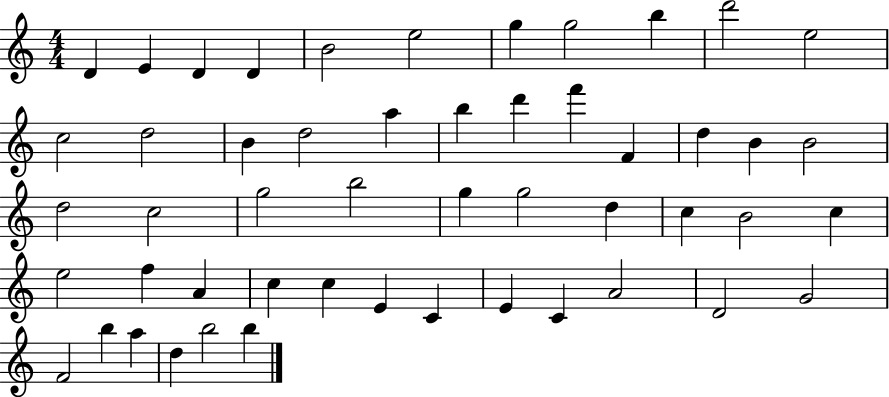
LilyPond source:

{
  \clef treble
  \numericTimeSignature
  \time 4/4
  \key c \major
  d'4 e'4 d'4 d'4 | b'2 e''2 | g''4 g''2 b''4 | d'''2 e''2 | \break c''2 d''2 | b'4 d''2 a''4 | b''4 d'''4 f'''4 f'4 | d''4 b'4 b'2 | \break d''2 c''2 | g''2 b''2 | g''4 g''2 d''4 | c''4 b'2 c''4 | \break e''2 f''4 a'4 | c''4 c''4 e'4 c'4 | e'4 c'4 a'2 | d'2 g'2 | \break f'2 b''4 a''4 | d''4 b''2 b''4 | \bar "|."
}